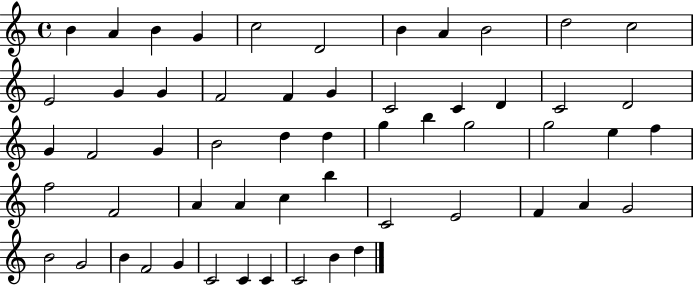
X:1
T:
M:C
L:1/8
K:C
B2 A2 B2 G2 | c4 D4 | B2 A2 B4 | d4 c4 |
E4 G2 G2 | F4 F2 G2 | C4 C2 D2 | C4 D4 |
G2 F4 G2 | B4 d2 d2 | g2 b2 g4 | g4 e2 f2 |
f4 F4 | A2 A2 c2 b2 | C4 E4 | F2 A2 G4 |
B4 G4 | B2 F4 G2 | C4 C2 C2 | C4 B2 d2 |]